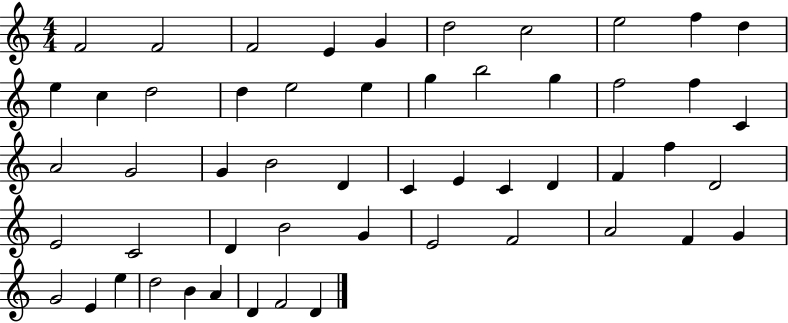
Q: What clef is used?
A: treble